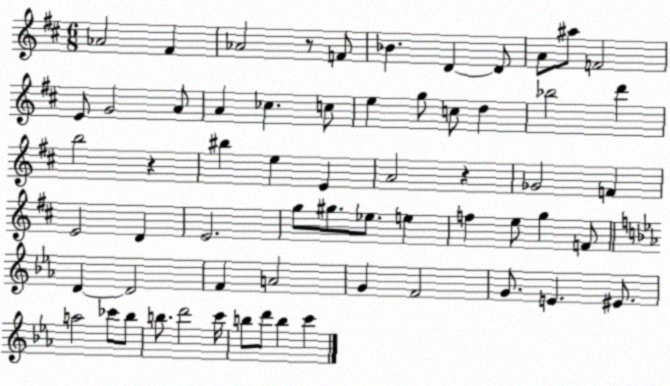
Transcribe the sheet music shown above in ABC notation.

X:1
T:
M:6/8
L:1/8
K:D
_A4 F2 | _A4 z =F | _B3 D2- D | A ^a =F4 |
E G4 A | A2 _c3 =c | e2 g =c d2 | _b4 d'2 |
b4 z2 | ^b2 e2 E2 | A4 z2 | _G4 =F2 |
E4 D2 | E6 | g ^g3/2 _e3/2 =e2 | =f2 e g2 =F ||
K:Cm
D2- D4 | F2 =A4 | G2 F4 | G3/2 =E3 ^E3/2 |
=a4 _c' b | =b3/2 d'4 c'/2 | =b d' =b2 c'2 |]